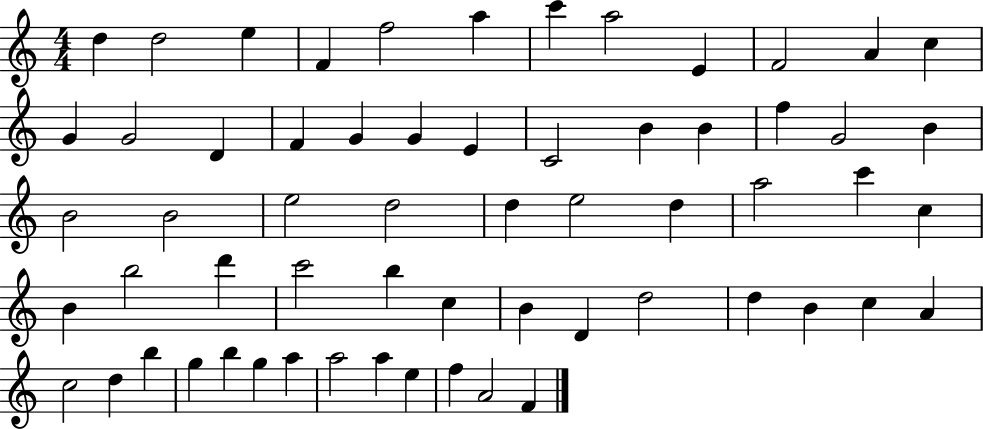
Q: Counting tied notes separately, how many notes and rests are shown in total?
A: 61